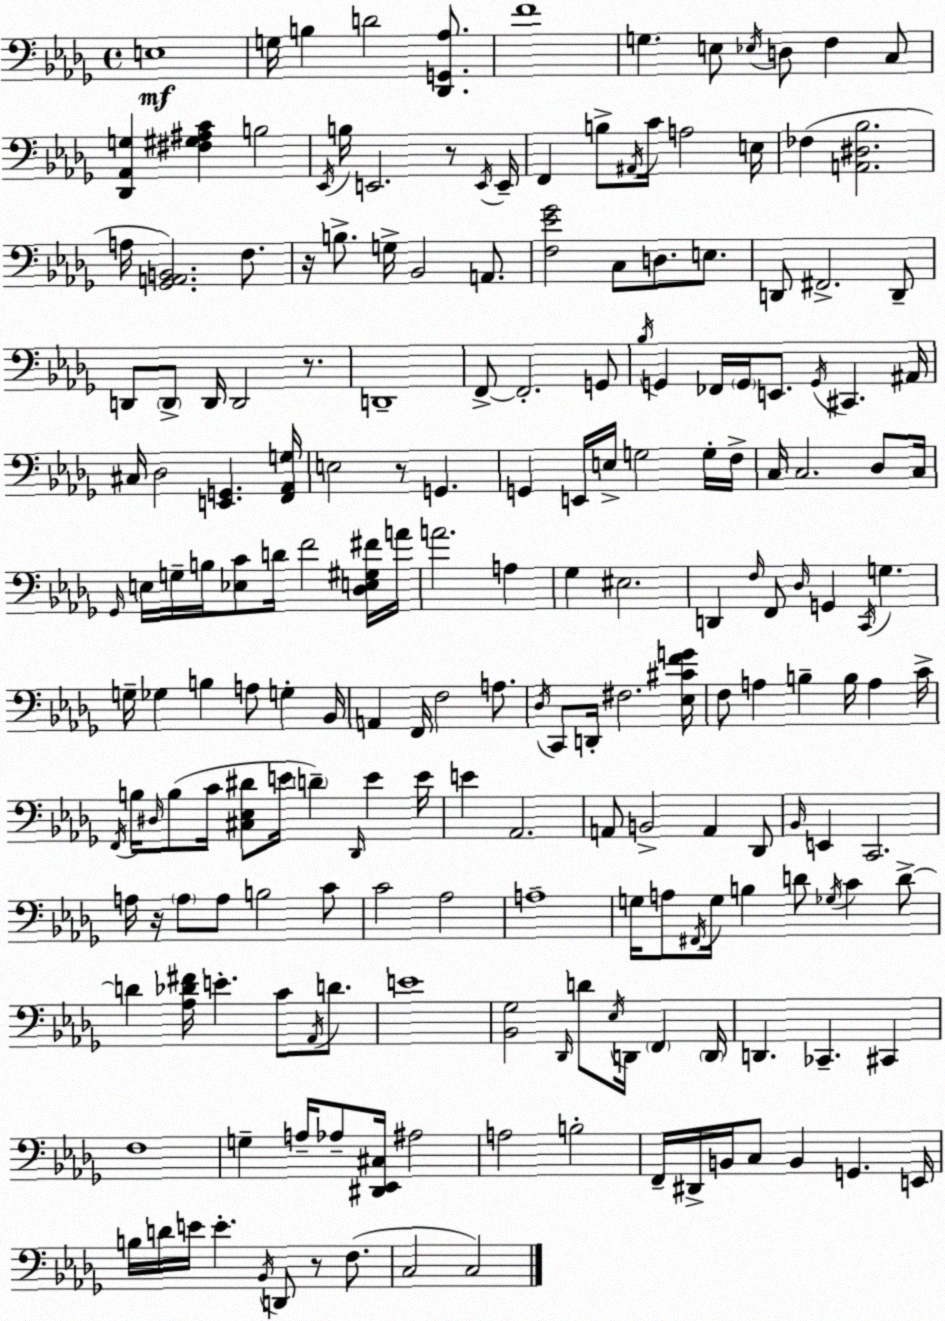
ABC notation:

X:1
T:
M:C
L:1/8
K:Bbm clef=bass
!mf!=E,8 | =G,/2 =B,2 =D4 [_D,,=G,,A,]3/2 | F8 | =G,3 =E, {/_E,/2} =D, F,2 C, |
[D,,A,,=G,]2 [^F,^G,^A,C]2 =B,4 | {/E,,/2} =B,/2 =E,,6 z {/=E,,/2} !tenuto!=E,,/2 | F,,2 !accent!=B, {/^A,,/2} C/2 =A,4 =E,/2 | (_F,2 [=A,,^D,B,]6 |
=A,/2 [G,,=A,,=B,,]6) F,3/2 | z/2 !accent!=B,3/2 !accent!=G,/2 _B,,4 =A,,3/2 | [F,EG]4 C, =D,3/2 =E,3/2 | =D,, !accent!^F,,6 !tenuto!=D,, |
=D,, !accent!=D,, =D,,/2 =D,,4 z3/2 | !tenuto!=D,,8 | !accent!F,,- .F,,6 =G,, | {/B,/2} =G,,2 _F,,/2 =G,,/2 =E,,3/2 {/=G,,/2} ^C,,3 ^A,,/2 |
^C,/2 D,4 [=E,,=G,,]3 [F,,A,,=G,]/2 | =E,4 z =G,,3 | =G,,2 =E,,/2 !accent!=E,/2 =G,4 .=G,/2 !accent!F,/2 | C,/2 C,6 D, C,/2 |
{G,,/2} =E,/2 !tenuto!=G,/2 =B,/2 [_E,C] =D/2 F4 [_D,=E,^G,^F]/2 =A/2 | =A6 =A,2 | G,2 ^E,6 | =D,,2 {F,/2} F,, {_D,/2} =G,,2 {/C,,/2} =G,3 |
!tenuto!=G,/2 _G,2 =B,2 =A, .=G,2 _B,,/2 | =A,,2 F,,/2 F,4 =A,3/2 | {/D,/2} C,, .=D,,/2 ^F,6 [E,^C=F=G]/2 | F, =A,2 !tenuto!=B,2 =B,/2 =A,2 !accent!C/2 |
{/F,,/2} =B,/2 {^D,/2} (=B, C/2 [^C,E,^D] =E/2 !tenuto!=D2) {_D,,/2} =E2 =E/2 | =E2 A,,6 | =A,, !accent!=B,,4 =A,,2 D,, | {B,,/2} =E,,2 C,,6 |
=A,/2 z/2 =A, =A, =B,4 C | C4 A,4 | !tenuto!=A,8 | =G,/2 =A, {/^F,,/2} =G,/2 =B,2 =D {/_G,/2} C2 !accent!=D- |
=D2 [A,_D^F]/2 .=E3 C {/A,,/2} =D3/2 | =E8 | [B,,G,]4 {D,,/2} =D {/E,/2} =D,,/2 F,,2 =D,,/2 | =D,,3 !tenuto!_C,,3 ^C,,2 |
F,8 | !tenuto!=G,2 !tenuto!=A,/2 !tenuto!_A, [^D,,E,,^C,]/2 ^A,4 | =A,4 .=B,4 | !tenuto!F,,/2 !accent!^D,,/2 =B,,/2 C, =B,,2 =G,,3 =E,,/2 |
=B,/2 =D/2 =E/2 .=E3 {/_B,,/2} =D,, z (F,3/2 | C,4 C,4) |]